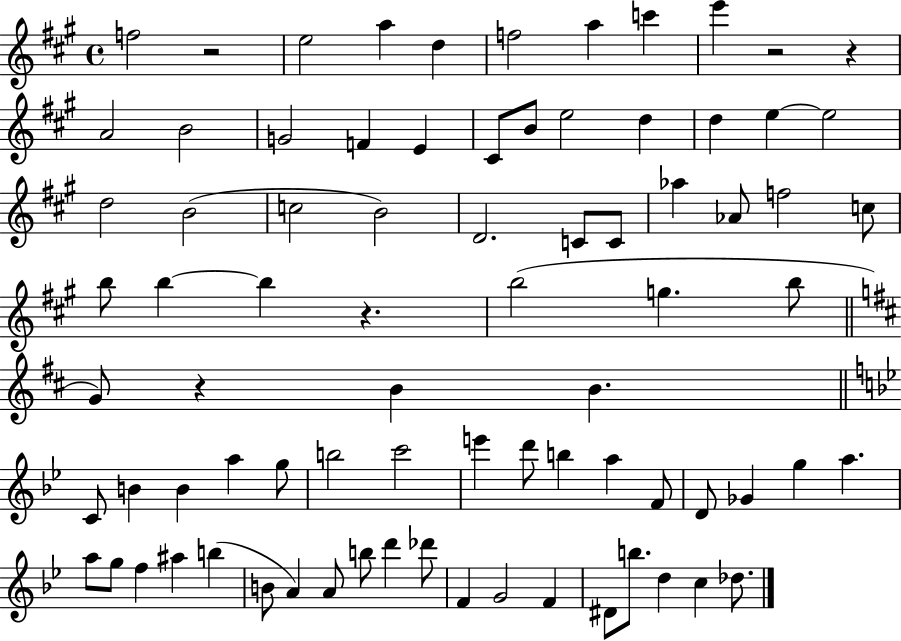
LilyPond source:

{
  \clef treble
  \time 4/4
  \defaultTimeSignature
  \key a \major
  f''2 r2 | e''2 a''4 d''4 | f''2 a''4 c'''4 | e'''4 r2 r4 | \break a'2 b'2 | g'2 f'4 e'4 | cis'8 b'8 e''2 d''4 | d''4 e''4~ e''2 | \break d''2 b'2( | c''2 b'2) | d'2. c'8 c'8 | aes''4 aes'8 f''2 c''8 | \break b''8 b''4~ b''4 r4. | b''2( g''4. b''8 | \bar "||" \break \key d \major g'8) r4 b'4 b'4. | \bar "||" \break \key bes \major c'8 b'4 b'4 a''4 g''8 | b''2 c'''2 | e'''4 d'''8 b''4 a''4 f'8 | d'8 ges'4 g''4 a''4. | \break a''8 g''8 f''4 ais''4 b''4( | b'8 a'4) a'8 b''8 d'''4 des'''8 | f'4 g'2 f'4 | dis'8 b''8. d''4 c''4 des''8. | \break \bar "|."
}